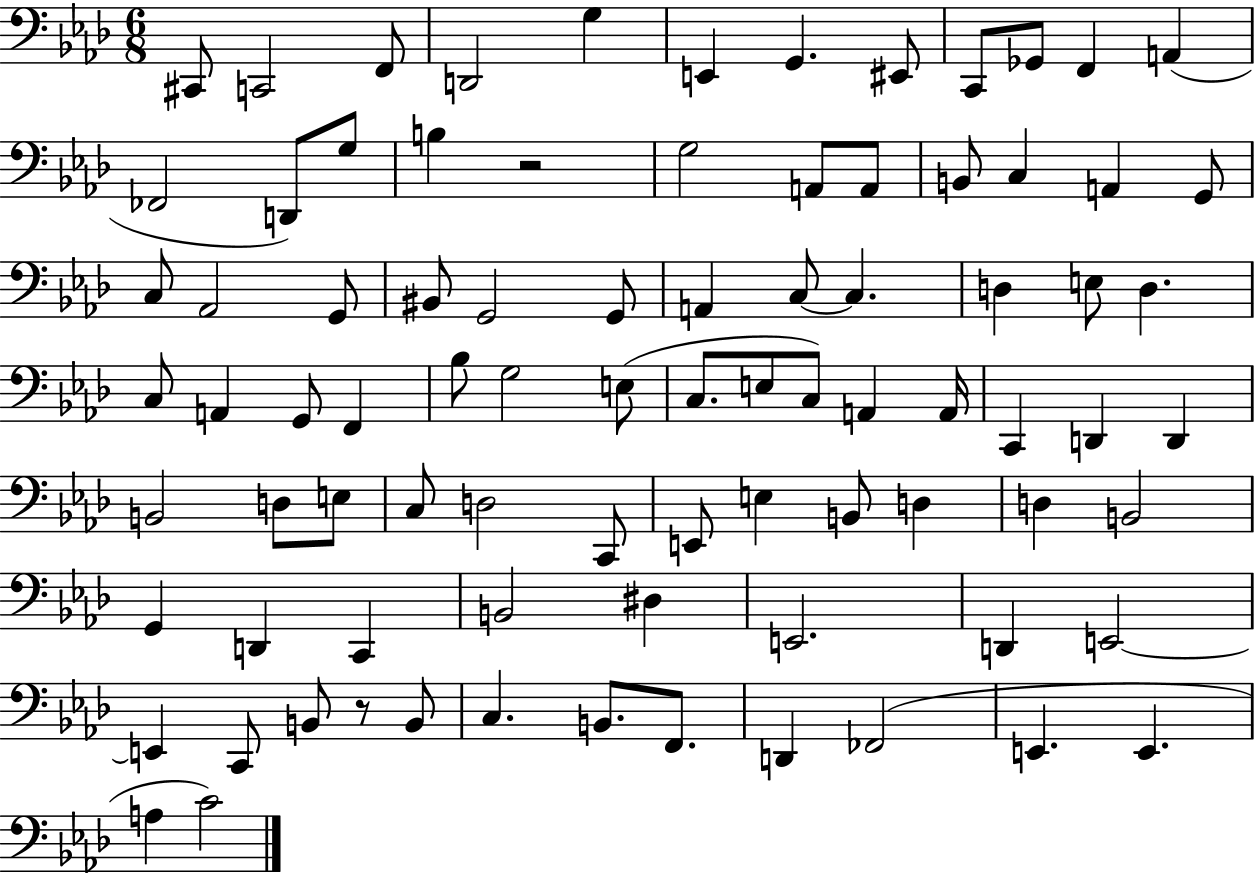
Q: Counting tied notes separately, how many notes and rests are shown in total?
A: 85